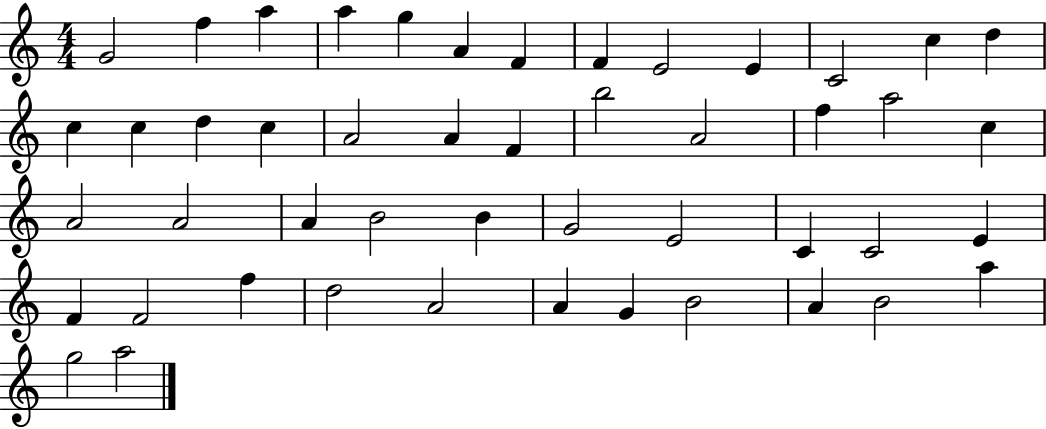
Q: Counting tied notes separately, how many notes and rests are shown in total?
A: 48